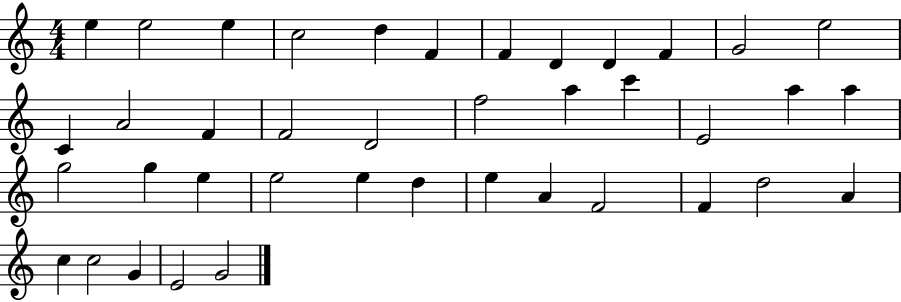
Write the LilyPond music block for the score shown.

{
  \clef treble
  \numericTimeSignature
  \time 4/4
  \key c \major
  e''4 e''2 e''4 | c''2 d''4 f'4 | f'4 d'4 d'4 f'4 | g'2 e''2 | \break c'4 a'2 f'4 | f'2 d'2 | f''2 a''4 c'''4 | e'2 a''4 a''4 | \break g''2 g''4 e''4 | e''2 e''4 d''4 | e''4 a'4 f'2 | f'4 d''2 a'4 | \break c''4 c''2 g'4 | e'2 g'2 | \bar "|."
}